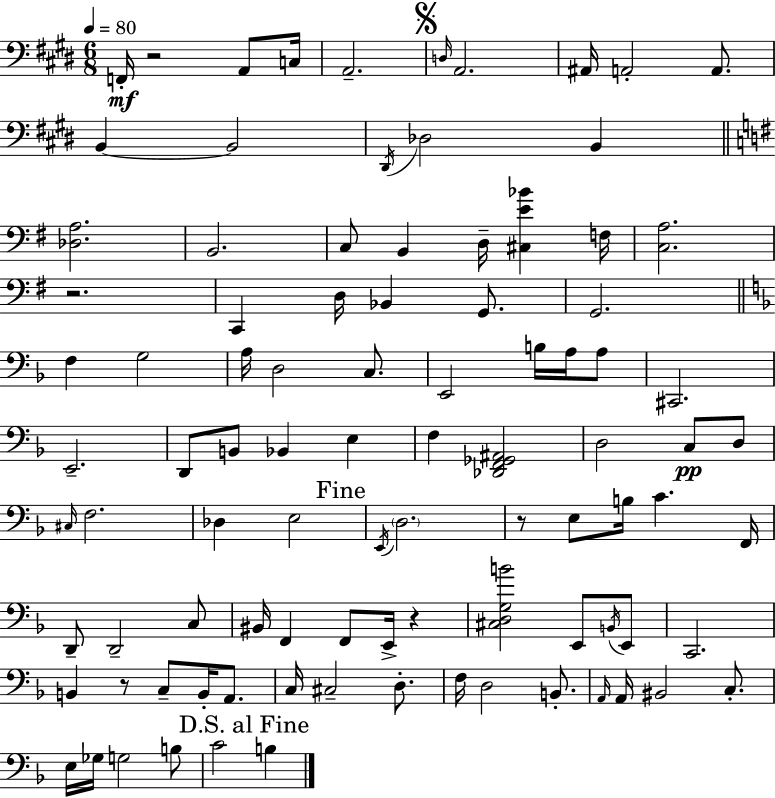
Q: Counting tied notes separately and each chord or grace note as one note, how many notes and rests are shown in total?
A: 94